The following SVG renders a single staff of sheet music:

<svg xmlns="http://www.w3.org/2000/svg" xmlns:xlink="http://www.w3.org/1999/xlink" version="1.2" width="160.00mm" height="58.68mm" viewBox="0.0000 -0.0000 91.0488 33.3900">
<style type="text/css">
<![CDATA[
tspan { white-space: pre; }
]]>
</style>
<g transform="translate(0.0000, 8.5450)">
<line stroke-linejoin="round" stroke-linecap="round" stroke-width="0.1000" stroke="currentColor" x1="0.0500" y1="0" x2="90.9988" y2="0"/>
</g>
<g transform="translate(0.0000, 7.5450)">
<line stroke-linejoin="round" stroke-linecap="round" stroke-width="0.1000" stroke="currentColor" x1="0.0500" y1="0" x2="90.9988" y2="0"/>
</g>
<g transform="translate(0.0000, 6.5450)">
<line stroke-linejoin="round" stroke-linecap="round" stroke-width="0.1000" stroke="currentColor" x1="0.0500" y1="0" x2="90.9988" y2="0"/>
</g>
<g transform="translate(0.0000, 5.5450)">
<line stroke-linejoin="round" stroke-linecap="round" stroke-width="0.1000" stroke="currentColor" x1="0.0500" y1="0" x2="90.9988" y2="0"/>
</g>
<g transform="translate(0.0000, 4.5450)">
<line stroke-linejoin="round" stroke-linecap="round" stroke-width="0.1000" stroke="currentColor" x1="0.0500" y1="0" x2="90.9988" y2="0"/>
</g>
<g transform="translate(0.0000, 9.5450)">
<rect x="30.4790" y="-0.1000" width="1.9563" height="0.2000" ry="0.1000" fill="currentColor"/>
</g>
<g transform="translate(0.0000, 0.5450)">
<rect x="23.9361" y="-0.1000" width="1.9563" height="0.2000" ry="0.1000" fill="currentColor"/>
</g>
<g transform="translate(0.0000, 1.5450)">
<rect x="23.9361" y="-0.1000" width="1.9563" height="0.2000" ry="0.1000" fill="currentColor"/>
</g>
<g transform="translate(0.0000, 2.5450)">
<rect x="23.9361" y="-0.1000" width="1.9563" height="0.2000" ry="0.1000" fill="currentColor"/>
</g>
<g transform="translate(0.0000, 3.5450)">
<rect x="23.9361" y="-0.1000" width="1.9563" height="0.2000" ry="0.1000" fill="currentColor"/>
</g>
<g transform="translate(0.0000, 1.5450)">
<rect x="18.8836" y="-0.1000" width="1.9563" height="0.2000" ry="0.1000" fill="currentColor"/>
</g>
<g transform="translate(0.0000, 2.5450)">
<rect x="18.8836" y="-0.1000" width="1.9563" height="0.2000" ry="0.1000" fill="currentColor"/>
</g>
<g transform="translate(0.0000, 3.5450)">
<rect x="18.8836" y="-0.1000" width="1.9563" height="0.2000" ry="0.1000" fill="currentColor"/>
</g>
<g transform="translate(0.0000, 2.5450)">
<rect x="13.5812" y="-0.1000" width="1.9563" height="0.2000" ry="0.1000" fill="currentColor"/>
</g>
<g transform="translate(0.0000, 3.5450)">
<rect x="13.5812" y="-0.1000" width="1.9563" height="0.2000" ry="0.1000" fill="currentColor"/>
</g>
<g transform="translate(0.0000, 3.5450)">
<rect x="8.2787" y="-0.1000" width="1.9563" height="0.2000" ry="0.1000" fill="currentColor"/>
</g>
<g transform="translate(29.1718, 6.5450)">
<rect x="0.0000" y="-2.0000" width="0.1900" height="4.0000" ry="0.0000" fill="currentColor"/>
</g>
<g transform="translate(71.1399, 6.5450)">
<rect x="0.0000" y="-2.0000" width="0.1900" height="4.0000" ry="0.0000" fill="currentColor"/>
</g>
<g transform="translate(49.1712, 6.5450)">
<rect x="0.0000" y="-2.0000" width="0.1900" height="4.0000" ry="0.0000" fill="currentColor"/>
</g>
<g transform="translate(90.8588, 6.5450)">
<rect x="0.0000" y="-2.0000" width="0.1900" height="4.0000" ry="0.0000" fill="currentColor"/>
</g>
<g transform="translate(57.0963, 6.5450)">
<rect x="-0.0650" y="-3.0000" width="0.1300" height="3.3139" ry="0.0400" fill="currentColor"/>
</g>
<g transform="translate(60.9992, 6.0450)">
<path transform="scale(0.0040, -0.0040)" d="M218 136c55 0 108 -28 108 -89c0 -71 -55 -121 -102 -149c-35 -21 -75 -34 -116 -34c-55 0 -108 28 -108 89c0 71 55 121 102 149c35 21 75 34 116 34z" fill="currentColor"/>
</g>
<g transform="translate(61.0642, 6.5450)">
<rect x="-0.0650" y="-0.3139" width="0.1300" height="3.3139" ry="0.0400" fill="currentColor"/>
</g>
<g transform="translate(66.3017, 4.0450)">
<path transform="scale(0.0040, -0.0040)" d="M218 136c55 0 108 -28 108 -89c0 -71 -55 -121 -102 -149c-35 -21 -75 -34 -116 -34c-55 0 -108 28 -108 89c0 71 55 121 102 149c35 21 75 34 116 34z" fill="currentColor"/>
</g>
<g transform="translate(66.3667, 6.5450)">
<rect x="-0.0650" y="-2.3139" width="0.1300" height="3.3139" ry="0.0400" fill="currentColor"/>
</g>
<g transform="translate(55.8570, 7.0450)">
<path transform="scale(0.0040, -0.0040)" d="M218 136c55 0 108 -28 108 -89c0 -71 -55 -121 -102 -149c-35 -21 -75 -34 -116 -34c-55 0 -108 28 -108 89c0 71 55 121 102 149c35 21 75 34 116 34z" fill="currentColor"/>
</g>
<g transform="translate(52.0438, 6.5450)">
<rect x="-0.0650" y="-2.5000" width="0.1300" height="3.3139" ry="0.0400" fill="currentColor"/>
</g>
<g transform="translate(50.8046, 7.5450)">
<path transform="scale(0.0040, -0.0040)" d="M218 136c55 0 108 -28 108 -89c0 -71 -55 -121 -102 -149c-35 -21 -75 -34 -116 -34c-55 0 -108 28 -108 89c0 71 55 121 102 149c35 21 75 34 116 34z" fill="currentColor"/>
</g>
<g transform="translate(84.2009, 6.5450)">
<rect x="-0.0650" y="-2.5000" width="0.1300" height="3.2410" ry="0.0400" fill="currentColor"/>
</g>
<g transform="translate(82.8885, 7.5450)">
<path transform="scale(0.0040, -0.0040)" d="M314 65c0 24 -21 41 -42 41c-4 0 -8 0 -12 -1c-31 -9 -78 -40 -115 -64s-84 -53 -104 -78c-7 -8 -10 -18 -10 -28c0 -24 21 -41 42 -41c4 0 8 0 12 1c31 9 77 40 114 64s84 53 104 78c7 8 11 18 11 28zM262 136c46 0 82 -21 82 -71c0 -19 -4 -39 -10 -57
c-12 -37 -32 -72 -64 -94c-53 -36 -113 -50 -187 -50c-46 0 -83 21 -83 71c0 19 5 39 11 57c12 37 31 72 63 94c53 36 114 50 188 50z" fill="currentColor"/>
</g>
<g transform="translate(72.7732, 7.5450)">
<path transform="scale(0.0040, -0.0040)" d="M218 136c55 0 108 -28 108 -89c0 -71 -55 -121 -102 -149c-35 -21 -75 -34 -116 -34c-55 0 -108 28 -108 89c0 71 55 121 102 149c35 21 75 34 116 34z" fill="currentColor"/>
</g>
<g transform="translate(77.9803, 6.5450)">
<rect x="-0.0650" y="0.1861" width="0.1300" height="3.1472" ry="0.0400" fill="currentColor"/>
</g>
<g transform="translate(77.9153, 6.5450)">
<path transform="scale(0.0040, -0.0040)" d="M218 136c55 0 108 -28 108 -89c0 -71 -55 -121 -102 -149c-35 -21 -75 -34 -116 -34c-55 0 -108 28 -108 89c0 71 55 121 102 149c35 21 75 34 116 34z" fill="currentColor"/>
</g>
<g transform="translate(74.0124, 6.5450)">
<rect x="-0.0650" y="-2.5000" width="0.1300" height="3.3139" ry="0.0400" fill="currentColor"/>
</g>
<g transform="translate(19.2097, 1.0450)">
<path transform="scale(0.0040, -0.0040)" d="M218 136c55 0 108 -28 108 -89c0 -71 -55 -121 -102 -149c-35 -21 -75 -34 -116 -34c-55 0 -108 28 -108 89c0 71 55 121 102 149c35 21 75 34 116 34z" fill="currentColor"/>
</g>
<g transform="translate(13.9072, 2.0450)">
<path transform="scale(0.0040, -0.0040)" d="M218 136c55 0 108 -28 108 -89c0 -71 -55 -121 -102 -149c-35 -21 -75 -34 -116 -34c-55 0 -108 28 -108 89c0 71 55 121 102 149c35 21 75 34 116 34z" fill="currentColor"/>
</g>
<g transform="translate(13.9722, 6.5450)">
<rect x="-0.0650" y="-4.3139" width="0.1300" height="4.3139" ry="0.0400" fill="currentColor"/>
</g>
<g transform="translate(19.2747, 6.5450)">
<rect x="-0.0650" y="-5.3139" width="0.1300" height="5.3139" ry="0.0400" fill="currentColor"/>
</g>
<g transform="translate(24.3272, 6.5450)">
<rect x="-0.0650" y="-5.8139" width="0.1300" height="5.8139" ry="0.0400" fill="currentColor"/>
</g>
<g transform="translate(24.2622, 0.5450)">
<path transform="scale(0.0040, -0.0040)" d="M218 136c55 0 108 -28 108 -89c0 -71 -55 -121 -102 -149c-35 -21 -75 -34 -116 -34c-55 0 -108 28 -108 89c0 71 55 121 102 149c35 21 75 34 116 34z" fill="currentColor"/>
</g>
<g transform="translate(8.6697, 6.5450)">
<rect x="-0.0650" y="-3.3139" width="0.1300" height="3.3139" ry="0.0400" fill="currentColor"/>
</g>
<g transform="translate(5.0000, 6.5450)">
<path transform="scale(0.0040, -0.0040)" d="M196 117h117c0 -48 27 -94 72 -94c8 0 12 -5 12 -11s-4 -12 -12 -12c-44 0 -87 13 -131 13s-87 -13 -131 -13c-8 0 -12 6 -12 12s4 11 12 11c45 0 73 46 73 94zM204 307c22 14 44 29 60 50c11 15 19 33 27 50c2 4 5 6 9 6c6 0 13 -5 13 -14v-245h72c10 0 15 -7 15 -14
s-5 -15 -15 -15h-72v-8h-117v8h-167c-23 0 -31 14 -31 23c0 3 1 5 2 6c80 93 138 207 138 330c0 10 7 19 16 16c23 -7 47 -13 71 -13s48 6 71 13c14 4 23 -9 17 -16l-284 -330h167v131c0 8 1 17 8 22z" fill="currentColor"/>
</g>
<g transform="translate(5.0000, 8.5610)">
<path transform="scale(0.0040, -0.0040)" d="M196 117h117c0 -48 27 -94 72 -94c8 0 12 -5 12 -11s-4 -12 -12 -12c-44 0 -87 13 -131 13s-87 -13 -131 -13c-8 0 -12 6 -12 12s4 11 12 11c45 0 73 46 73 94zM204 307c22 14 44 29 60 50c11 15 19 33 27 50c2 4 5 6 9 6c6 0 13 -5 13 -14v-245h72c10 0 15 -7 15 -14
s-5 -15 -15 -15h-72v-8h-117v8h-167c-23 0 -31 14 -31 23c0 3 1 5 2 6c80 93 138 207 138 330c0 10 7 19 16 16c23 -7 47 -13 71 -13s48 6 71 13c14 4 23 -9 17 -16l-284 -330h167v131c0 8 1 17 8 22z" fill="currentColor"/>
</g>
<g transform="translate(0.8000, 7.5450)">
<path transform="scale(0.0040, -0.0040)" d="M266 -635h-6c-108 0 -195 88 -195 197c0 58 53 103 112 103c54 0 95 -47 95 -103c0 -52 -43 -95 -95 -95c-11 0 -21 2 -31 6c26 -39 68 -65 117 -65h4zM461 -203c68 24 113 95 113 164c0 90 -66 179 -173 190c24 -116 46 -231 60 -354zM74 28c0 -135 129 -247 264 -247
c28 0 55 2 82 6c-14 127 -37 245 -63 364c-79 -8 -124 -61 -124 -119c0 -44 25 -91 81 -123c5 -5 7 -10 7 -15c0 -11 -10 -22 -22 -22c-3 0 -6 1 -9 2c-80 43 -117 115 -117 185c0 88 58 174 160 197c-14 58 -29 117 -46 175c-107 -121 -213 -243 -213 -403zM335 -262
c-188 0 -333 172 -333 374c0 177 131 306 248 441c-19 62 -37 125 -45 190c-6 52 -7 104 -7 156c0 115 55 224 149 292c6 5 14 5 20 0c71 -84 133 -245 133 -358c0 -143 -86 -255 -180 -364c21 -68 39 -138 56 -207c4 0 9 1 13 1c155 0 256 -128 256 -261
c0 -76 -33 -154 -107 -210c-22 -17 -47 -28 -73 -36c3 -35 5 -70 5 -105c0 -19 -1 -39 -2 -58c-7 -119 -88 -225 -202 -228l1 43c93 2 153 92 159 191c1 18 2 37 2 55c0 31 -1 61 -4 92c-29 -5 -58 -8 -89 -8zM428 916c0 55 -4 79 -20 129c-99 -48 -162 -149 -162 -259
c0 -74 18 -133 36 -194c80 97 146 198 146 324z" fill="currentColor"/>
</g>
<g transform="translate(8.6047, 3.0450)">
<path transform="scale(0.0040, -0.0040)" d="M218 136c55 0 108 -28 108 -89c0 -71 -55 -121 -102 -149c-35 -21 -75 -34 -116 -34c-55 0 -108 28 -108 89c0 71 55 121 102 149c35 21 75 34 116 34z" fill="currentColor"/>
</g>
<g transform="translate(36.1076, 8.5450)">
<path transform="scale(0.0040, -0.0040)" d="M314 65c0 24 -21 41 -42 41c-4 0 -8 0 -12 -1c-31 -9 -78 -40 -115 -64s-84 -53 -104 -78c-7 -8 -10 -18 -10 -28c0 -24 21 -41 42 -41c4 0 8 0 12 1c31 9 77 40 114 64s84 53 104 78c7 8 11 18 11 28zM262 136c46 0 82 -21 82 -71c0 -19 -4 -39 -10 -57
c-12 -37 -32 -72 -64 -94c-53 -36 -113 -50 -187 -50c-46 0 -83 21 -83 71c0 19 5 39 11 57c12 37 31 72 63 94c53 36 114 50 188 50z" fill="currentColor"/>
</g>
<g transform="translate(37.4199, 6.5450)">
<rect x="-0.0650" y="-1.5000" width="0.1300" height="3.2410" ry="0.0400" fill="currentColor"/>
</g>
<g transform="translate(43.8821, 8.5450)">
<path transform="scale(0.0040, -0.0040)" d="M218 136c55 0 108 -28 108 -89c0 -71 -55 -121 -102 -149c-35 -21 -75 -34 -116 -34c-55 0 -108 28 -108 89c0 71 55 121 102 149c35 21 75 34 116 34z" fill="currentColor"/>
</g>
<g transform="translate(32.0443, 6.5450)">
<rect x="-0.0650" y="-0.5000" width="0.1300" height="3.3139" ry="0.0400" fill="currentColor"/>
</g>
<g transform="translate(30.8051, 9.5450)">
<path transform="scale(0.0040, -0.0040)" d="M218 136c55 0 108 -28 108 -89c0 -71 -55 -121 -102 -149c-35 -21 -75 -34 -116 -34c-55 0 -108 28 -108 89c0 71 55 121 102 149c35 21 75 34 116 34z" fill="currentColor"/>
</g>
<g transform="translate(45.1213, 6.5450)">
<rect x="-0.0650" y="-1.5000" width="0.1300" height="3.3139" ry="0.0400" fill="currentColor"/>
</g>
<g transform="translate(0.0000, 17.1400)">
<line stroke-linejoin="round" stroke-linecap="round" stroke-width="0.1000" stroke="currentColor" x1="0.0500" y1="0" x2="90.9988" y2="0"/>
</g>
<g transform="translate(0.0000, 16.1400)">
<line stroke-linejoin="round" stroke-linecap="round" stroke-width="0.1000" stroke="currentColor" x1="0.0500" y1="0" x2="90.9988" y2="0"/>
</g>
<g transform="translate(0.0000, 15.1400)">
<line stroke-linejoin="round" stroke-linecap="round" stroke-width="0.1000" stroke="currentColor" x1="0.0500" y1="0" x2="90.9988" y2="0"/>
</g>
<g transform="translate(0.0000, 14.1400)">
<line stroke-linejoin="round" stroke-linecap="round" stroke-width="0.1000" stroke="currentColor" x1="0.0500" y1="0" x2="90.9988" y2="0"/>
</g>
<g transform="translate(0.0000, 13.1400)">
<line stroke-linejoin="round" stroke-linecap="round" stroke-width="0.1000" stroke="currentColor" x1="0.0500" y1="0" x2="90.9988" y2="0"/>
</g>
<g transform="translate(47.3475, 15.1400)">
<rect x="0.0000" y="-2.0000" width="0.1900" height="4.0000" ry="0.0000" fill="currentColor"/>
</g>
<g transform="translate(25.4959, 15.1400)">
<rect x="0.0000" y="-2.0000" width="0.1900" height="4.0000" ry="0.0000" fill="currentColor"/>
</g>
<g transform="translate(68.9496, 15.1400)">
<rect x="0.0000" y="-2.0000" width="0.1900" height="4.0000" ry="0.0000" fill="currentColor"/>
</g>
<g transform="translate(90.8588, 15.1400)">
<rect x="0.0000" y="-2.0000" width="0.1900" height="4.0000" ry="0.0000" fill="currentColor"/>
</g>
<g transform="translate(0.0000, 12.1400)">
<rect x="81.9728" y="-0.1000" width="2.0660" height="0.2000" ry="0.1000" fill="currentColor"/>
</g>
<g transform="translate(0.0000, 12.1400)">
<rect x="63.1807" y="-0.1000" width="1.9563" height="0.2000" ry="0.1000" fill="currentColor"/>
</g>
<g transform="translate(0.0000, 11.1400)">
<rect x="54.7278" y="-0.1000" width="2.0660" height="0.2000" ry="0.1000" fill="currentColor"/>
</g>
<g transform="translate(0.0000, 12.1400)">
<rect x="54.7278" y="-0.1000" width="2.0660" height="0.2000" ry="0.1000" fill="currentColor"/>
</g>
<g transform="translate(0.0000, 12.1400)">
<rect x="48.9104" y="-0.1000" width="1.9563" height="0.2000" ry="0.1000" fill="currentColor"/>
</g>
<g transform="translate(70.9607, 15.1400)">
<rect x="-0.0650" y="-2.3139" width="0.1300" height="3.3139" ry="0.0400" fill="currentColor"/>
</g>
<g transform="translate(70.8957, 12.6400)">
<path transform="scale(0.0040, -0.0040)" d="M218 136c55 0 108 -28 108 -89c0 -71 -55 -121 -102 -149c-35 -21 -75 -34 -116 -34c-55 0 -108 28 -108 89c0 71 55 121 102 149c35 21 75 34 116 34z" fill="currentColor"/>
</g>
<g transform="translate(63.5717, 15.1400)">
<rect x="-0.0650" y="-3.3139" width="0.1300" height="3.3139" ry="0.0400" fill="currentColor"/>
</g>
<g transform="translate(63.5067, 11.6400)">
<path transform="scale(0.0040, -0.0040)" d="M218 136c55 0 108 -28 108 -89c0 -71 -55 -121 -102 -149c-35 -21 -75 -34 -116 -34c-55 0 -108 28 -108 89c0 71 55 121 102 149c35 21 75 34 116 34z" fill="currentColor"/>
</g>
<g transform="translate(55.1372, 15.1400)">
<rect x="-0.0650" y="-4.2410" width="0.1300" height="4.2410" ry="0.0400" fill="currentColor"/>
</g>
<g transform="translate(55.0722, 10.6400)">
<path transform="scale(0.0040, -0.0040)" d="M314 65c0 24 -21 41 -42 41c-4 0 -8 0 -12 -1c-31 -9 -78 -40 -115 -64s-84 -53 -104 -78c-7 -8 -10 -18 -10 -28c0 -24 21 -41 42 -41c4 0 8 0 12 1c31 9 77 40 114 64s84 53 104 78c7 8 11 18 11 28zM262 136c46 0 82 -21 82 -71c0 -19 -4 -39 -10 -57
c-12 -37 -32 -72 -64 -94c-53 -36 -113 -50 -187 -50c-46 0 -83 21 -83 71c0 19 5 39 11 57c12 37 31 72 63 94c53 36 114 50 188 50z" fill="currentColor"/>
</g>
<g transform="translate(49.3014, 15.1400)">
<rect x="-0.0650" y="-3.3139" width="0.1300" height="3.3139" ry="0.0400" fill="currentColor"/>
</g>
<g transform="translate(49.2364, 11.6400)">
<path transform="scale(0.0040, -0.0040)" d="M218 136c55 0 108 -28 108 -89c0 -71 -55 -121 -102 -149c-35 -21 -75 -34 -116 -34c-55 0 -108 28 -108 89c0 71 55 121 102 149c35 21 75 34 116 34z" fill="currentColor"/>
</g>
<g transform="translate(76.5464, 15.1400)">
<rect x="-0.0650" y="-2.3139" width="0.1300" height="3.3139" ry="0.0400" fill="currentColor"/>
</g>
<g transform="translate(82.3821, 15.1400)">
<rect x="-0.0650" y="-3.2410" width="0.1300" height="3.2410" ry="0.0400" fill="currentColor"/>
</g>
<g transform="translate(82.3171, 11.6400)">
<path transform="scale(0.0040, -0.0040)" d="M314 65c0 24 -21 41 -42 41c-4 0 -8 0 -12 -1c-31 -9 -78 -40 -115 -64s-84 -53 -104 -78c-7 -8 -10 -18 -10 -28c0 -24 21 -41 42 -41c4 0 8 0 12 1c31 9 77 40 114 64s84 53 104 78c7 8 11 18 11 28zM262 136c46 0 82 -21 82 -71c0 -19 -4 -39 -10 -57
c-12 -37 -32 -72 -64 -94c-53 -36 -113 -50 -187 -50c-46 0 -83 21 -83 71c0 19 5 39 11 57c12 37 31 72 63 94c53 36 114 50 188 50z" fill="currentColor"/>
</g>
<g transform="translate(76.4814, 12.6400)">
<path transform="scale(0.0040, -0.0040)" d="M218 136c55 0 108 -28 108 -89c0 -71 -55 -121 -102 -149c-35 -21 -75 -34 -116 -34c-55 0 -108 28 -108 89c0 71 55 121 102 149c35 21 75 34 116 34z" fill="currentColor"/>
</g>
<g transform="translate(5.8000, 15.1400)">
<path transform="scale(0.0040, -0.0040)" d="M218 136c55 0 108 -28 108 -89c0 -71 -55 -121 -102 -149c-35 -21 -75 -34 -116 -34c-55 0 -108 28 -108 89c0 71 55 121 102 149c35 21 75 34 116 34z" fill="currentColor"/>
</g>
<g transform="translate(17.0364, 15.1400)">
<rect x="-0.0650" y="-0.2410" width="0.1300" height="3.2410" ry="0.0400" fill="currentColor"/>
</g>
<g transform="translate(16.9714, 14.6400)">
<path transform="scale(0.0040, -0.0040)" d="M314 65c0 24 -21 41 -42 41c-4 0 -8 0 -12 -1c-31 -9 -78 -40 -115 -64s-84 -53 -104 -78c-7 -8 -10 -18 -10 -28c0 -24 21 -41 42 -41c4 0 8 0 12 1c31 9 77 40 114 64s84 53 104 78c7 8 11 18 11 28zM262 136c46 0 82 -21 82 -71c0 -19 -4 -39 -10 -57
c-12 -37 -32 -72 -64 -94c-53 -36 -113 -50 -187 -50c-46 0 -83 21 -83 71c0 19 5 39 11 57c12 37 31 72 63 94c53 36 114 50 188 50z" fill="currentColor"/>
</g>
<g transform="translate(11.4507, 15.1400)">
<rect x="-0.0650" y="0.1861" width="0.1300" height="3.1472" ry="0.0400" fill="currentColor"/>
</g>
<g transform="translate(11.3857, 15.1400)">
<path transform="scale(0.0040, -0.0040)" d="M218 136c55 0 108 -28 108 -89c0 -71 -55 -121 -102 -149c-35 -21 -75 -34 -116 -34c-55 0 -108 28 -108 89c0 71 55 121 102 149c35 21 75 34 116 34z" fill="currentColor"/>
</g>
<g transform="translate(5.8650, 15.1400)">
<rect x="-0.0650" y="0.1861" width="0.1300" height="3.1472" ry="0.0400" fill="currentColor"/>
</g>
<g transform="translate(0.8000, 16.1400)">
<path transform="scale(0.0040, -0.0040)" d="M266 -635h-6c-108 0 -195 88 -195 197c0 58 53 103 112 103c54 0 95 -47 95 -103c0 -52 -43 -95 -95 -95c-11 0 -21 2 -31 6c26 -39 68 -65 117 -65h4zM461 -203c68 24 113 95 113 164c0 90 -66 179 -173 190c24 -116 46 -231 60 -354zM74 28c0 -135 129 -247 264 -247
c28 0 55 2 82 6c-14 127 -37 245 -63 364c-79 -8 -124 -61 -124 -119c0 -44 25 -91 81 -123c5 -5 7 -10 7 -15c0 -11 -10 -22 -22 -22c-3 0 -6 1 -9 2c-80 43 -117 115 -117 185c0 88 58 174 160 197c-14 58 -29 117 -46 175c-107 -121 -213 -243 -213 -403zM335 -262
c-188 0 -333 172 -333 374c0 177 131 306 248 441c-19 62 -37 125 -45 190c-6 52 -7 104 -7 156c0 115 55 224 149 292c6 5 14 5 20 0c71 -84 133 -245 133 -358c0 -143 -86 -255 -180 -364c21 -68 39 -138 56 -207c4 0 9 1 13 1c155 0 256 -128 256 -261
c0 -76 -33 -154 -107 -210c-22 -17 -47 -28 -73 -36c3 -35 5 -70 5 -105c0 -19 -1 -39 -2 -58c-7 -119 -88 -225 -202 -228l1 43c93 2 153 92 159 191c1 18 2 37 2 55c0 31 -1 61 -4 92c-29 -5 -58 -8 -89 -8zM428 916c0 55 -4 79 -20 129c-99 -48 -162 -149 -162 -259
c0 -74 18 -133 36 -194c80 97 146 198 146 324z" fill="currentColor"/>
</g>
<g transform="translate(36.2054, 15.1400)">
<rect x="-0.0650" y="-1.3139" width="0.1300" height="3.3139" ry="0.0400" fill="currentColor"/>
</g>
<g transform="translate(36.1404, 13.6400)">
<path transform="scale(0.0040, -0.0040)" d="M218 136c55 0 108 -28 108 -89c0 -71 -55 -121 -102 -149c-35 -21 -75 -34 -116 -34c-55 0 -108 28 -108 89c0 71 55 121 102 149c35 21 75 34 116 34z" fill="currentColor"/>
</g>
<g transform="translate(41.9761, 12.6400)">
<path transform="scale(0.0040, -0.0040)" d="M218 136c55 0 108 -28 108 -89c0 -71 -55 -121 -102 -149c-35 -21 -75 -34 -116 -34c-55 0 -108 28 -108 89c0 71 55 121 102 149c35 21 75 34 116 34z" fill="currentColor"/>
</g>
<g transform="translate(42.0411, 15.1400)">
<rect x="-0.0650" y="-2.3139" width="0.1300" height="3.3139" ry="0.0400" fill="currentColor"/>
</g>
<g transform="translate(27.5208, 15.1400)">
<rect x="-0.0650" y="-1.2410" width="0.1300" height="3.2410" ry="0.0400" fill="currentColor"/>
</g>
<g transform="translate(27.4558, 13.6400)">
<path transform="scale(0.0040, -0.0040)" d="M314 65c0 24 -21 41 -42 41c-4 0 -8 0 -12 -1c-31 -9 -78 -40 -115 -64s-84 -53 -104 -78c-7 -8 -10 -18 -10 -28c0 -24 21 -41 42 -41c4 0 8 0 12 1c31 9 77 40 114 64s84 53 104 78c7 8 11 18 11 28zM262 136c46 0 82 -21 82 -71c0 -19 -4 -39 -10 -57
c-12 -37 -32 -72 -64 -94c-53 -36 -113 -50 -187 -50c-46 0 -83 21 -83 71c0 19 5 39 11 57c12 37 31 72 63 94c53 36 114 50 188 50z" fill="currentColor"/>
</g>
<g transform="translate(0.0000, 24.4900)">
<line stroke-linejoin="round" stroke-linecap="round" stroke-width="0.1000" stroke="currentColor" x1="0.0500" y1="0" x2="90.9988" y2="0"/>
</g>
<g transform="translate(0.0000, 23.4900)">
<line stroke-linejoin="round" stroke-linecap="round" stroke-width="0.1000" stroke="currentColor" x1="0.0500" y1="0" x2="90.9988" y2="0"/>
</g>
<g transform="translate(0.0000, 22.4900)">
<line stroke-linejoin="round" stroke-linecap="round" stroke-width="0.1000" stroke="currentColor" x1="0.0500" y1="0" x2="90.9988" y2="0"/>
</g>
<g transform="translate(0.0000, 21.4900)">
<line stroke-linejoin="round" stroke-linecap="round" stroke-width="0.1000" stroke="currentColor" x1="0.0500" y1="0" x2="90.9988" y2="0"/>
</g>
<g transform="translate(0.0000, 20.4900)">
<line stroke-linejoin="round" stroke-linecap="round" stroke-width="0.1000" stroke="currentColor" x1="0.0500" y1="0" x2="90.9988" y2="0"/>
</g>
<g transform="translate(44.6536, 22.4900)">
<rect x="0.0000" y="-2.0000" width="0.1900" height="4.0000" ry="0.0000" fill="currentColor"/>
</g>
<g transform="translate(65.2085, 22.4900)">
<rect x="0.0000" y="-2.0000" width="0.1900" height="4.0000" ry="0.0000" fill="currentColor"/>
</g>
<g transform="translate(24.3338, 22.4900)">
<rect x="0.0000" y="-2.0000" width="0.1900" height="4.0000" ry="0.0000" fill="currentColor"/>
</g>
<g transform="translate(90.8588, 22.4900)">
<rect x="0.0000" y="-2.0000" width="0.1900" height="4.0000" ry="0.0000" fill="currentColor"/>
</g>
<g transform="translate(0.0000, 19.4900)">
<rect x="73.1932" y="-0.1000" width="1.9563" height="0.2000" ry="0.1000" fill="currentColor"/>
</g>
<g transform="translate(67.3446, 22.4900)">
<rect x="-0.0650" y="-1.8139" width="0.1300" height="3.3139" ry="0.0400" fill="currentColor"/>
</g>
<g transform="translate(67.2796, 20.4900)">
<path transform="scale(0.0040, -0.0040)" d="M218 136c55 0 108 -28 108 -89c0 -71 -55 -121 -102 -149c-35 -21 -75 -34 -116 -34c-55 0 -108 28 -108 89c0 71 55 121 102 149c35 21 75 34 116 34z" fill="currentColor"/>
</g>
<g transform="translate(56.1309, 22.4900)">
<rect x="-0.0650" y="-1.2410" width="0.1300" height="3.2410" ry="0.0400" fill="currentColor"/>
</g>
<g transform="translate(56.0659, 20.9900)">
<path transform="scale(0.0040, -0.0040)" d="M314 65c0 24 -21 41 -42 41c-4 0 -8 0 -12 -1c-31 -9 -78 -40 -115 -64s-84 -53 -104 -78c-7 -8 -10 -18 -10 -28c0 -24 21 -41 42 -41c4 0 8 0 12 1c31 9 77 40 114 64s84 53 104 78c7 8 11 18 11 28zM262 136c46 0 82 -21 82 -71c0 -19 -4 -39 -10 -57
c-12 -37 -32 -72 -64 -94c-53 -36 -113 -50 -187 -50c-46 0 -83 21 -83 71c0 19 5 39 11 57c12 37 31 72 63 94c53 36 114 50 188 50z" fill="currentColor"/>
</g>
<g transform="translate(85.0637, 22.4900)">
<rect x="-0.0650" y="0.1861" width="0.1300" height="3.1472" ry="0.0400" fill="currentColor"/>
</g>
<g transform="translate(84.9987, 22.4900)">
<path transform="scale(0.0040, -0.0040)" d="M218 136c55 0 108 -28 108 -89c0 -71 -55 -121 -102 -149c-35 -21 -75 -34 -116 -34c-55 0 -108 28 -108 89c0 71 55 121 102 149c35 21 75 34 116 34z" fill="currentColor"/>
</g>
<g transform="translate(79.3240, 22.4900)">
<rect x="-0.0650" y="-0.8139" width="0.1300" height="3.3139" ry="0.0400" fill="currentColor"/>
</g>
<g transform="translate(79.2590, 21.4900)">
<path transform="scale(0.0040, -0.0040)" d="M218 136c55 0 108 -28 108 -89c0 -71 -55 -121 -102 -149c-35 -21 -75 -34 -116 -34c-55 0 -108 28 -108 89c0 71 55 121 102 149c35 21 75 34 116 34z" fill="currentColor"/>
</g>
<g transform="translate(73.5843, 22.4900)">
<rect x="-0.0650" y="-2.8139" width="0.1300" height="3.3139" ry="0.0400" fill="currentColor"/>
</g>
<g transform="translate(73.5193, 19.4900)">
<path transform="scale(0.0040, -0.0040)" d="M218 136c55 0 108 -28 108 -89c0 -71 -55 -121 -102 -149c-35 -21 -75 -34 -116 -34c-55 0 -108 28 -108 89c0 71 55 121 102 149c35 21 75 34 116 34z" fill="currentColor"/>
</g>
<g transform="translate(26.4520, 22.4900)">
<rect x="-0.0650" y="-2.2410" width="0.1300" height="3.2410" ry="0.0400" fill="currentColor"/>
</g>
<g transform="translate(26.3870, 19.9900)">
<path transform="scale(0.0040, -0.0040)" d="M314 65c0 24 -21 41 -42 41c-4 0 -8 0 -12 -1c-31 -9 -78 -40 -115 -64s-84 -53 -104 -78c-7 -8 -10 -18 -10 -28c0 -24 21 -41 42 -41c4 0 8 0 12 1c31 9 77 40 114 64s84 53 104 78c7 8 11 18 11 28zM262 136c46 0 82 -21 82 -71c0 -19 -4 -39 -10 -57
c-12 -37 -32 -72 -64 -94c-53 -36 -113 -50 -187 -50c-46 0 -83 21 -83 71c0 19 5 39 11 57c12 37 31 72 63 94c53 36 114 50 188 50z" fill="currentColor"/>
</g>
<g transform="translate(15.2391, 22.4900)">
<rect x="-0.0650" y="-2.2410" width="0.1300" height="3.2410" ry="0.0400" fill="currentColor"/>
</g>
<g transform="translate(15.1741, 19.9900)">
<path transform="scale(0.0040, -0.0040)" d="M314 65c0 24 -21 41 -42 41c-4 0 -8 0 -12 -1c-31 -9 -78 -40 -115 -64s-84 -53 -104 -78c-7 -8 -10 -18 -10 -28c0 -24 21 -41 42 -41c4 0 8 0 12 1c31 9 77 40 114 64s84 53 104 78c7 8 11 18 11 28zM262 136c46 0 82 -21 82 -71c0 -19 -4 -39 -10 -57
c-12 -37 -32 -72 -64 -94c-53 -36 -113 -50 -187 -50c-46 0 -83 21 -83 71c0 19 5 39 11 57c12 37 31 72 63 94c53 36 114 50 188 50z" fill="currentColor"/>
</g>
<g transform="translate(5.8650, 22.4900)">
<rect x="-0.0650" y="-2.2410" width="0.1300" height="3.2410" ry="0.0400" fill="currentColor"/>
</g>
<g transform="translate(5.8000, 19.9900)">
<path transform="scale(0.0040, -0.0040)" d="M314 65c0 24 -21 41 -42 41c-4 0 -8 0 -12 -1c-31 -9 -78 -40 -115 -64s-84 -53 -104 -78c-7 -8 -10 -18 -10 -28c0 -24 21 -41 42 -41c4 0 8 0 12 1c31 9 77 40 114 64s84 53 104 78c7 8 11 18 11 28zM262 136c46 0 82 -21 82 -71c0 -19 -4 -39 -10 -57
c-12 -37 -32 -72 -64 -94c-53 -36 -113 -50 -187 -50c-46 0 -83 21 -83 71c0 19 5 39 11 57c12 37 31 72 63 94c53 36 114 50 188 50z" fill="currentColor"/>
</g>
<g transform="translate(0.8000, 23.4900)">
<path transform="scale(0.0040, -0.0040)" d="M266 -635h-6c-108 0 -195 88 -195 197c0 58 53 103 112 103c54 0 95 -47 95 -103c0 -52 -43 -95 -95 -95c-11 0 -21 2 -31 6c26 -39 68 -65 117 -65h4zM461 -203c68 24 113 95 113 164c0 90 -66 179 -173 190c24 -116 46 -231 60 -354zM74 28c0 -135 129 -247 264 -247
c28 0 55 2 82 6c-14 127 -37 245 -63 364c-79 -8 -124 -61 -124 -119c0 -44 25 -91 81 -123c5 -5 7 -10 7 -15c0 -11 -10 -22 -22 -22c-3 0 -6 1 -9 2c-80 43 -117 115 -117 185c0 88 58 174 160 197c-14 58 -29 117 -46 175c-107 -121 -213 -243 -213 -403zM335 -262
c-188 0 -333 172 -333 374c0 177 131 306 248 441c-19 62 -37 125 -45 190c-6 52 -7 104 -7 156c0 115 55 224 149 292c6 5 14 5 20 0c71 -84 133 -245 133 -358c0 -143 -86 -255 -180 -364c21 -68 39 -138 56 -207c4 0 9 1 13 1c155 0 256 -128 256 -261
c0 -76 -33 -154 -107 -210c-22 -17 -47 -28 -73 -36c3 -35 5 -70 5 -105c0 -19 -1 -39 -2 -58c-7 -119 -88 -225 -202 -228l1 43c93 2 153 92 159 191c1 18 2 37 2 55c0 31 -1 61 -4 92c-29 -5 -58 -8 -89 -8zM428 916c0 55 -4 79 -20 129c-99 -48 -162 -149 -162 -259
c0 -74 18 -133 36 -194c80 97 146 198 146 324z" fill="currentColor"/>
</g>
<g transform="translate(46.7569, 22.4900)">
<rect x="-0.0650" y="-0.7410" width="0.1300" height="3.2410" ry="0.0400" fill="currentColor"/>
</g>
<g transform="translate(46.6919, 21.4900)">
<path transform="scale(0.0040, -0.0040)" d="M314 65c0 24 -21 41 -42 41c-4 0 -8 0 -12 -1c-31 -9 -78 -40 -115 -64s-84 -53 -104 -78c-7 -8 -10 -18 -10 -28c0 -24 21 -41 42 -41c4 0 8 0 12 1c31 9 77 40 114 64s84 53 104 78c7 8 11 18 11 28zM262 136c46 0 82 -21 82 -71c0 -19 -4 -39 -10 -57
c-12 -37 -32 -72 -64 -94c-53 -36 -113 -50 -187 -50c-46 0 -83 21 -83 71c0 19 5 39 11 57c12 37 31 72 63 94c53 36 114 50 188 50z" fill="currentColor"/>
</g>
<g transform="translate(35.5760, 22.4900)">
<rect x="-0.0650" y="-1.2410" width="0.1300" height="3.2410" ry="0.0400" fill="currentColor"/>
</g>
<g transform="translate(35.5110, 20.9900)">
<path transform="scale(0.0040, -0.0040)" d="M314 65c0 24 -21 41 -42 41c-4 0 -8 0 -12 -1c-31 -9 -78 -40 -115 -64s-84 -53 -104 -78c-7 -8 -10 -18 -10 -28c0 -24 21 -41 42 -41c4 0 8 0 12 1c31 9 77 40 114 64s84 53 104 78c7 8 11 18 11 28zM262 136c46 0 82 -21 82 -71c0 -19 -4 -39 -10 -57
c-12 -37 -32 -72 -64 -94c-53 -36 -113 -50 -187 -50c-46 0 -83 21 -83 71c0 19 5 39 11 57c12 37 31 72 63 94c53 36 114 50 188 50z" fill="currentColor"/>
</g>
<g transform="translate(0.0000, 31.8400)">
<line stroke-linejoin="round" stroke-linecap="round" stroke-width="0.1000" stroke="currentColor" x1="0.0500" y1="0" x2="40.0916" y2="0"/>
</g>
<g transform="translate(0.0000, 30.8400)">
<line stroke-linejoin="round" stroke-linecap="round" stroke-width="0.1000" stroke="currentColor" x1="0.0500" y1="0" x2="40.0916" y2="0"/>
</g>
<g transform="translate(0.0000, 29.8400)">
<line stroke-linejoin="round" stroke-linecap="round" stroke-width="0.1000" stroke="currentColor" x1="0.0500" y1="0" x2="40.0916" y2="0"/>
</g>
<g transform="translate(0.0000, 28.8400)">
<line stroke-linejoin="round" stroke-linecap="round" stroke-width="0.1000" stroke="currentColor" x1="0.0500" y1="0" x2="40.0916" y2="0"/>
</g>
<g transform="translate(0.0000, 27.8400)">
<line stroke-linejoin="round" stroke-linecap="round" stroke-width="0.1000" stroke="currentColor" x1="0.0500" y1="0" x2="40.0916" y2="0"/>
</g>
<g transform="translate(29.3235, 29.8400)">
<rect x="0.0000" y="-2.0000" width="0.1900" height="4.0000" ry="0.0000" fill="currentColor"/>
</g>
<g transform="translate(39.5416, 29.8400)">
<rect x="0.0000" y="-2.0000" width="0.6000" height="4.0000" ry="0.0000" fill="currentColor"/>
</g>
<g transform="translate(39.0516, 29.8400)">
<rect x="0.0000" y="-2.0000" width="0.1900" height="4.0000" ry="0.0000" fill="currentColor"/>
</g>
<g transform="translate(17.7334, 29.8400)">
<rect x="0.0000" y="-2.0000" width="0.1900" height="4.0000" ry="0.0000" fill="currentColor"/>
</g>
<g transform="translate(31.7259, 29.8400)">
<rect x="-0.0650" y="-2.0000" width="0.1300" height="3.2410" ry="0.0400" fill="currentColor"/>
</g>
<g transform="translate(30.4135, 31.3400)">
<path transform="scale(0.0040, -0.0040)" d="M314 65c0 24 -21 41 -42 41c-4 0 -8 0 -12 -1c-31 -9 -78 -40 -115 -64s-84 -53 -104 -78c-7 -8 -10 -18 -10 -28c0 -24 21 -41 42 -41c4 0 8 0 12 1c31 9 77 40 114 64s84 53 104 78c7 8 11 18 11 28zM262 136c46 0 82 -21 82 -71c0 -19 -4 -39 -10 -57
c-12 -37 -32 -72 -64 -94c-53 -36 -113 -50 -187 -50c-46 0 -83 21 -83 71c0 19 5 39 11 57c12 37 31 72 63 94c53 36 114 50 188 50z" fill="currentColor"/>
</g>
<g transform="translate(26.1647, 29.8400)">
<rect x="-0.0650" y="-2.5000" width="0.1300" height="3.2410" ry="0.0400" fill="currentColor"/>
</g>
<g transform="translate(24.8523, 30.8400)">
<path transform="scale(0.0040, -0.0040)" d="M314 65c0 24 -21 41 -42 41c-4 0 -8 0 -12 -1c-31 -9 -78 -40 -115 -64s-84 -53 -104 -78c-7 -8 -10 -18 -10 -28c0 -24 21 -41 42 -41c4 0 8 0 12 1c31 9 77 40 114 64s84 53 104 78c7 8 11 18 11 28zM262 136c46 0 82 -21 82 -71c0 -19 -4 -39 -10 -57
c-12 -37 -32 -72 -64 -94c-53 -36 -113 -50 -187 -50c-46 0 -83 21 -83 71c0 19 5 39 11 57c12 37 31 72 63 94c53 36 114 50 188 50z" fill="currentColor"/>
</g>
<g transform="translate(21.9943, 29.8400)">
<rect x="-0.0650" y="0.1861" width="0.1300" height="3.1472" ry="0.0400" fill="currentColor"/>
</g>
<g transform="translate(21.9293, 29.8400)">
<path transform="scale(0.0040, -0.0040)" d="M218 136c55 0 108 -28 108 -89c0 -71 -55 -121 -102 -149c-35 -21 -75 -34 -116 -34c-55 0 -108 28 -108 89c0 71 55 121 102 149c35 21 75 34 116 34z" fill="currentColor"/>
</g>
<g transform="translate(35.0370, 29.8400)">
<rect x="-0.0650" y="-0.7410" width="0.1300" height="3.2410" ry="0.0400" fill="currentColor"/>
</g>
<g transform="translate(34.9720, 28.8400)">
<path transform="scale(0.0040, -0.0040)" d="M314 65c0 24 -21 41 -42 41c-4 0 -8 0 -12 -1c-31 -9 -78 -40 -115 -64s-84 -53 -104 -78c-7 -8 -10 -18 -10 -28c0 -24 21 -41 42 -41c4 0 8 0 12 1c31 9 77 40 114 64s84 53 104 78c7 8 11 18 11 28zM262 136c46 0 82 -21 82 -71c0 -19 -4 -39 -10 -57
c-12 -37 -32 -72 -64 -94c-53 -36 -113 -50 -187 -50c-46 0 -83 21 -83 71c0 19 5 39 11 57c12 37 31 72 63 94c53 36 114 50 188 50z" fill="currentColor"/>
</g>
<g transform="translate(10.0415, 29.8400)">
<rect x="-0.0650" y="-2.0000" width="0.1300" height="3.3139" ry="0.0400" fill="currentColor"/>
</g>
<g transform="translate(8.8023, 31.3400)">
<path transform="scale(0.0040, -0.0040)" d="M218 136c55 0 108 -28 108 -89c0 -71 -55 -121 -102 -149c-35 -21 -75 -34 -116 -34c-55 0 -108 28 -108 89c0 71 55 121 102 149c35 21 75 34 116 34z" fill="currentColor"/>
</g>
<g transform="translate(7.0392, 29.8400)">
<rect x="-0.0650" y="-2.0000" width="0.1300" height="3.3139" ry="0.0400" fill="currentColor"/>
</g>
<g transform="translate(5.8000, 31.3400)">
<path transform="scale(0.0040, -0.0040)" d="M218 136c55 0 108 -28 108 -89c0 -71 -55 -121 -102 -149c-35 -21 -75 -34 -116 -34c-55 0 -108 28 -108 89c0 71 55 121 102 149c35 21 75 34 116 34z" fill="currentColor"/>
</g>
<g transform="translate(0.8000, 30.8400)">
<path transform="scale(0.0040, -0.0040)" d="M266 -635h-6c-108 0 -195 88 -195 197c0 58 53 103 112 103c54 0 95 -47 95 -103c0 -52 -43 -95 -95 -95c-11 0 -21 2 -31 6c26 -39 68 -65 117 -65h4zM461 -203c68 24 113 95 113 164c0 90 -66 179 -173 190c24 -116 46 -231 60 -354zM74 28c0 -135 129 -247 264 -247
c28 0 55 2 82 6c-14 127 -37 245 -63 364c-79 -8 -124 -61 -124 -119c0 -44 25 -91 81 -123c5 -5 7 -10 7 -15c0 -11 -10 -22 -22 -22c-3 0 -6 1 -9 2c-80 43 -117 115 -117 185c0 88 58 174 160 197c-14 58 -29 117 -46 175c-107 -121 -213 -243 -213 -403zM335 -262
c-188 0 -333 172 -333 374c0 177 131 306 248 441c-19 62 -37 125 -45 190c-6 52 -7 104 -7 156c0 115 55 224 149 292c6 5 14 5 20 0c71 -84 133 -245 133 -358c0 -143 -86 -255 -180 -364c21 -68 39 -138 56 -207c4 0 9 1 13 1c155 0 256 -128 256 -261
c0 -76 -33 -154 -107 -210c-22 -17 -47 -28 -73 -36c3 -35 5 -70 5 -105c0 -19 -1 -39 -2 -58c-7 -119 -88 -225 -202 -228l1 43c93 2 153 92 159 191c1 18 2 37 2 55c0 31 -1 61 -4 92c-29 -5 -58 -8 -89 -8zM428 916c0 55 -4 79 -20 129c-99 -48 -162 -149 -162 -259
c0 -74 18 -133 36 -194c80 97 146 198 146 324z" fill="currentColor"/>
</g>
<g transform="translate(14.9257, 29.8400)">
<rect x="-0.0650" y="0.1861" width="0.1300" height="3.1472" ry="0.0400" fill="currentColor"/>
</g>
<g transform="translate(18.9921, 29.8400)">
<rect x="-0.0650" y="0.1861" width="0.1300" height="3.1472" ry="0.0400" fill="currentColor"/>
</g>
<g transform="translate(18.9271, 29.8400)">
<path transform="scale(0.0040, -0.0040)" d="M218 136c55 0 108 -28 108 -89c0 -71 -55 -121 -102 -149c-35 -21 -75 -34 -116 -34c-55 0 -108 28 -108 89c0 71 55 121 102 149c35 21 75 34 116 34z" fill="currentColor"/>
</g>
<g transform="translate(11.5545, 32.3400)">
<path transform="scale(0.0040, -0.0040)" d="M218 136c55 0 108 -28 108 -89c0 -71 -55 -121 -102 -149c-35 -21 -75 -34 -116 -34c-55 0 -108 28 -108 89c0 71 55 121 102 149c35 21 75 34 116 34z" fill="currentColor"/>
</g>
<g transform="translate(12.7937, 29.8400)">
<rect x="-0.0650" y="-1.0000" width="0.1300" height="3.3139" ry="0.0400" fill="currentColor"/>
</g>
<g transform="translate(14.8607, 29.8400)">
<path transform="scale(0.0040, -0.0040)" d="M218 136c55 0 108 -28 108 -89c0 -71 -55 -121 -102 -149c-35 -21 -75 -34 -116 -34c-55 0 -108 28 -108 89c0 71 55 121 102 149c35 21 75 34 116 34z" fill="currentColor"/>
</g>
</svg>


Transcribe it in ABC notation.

X:1
T:
M:4/4
L:1/8
K:C
b2 d'2 f'2 g'2 | C2 E4 E2 | G2 A2 c2 g2 | G2 B2 G4 |
B2 B2 c4 | e4 e2 g2 | b2 d'4 b2 | g2 g2 b4 |
g4 g4 | g4 e4 | d4 e4 | f2 a2 d2 B2 |
F2 F2 D2 B2 | B2 B2 G4 | F4 d4 |]